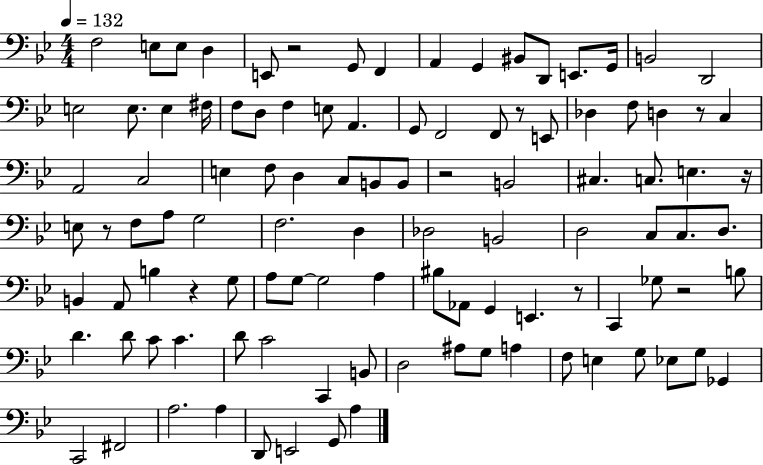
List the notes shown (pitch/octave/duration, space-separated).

F3/h E3/e E3/e D3/q E2/e R/h G2/e F2/q A2/q G2/q B#2/e D2/e E2/e. G2/s B2/h D2/h E3/h E3/e. E3/q F#3/s F3/e D3/e F3/q E3/e A2/q. G2/e F2/h F2/e R/e E2/e Db3/q F3/e D3/q R/e C3/q A2/h C3/h E3/q F3/e D3/q C3/e B2/e B2/e R/h B2/h C#3/q. C3/e. E3/q. R/s E3/e R/e F3/e A3/e G3/h F3/h. D3/q Db3/h B2/h D3/h C3/e C3/e. D3/e. B2/q A2/e B3/q R/q G3/e A3/e G3/e G3/h A3/q B#3/e Ab2/e G2/q E2/q. R/e C2/q Gb3/e R/h B3/e D4/q. D4/e C4/e C4/q. D4/e C4/h C2/q B2/e D3/h A#3/e G3/e A3/q F3/e E3/q G3/e Eb3/e G3/e Gb2/q C2/h F#2/h A3/h. A3/q D2/e E2/h G2/e A3/q